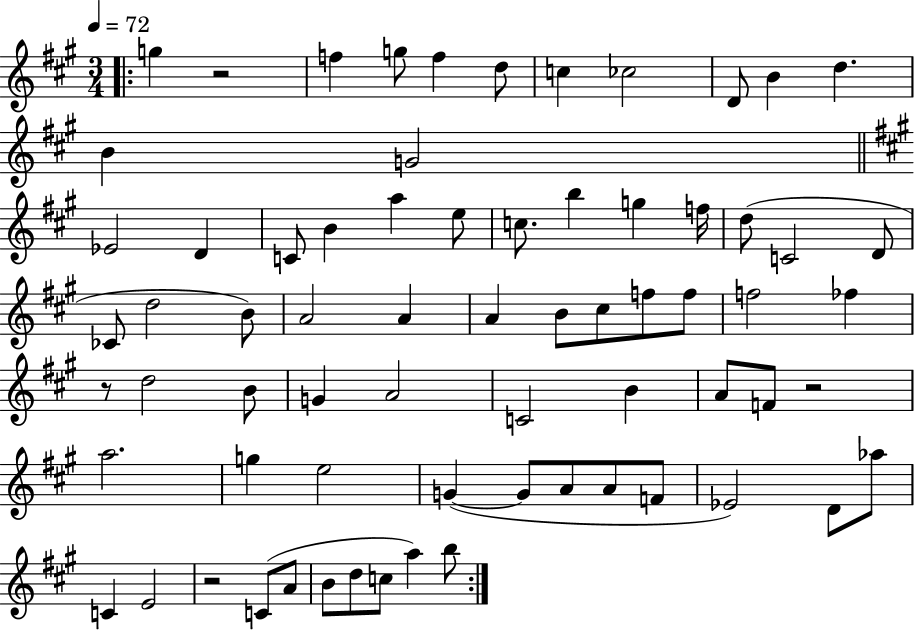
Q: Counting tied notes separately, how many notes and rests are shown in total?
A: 69